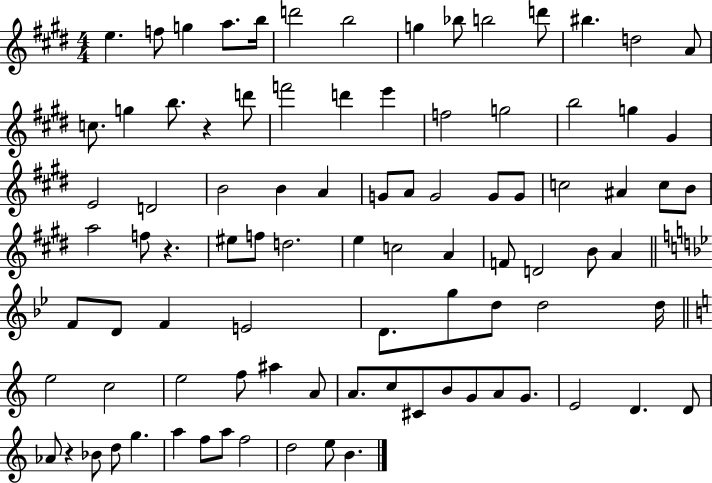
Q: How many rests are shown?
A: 3